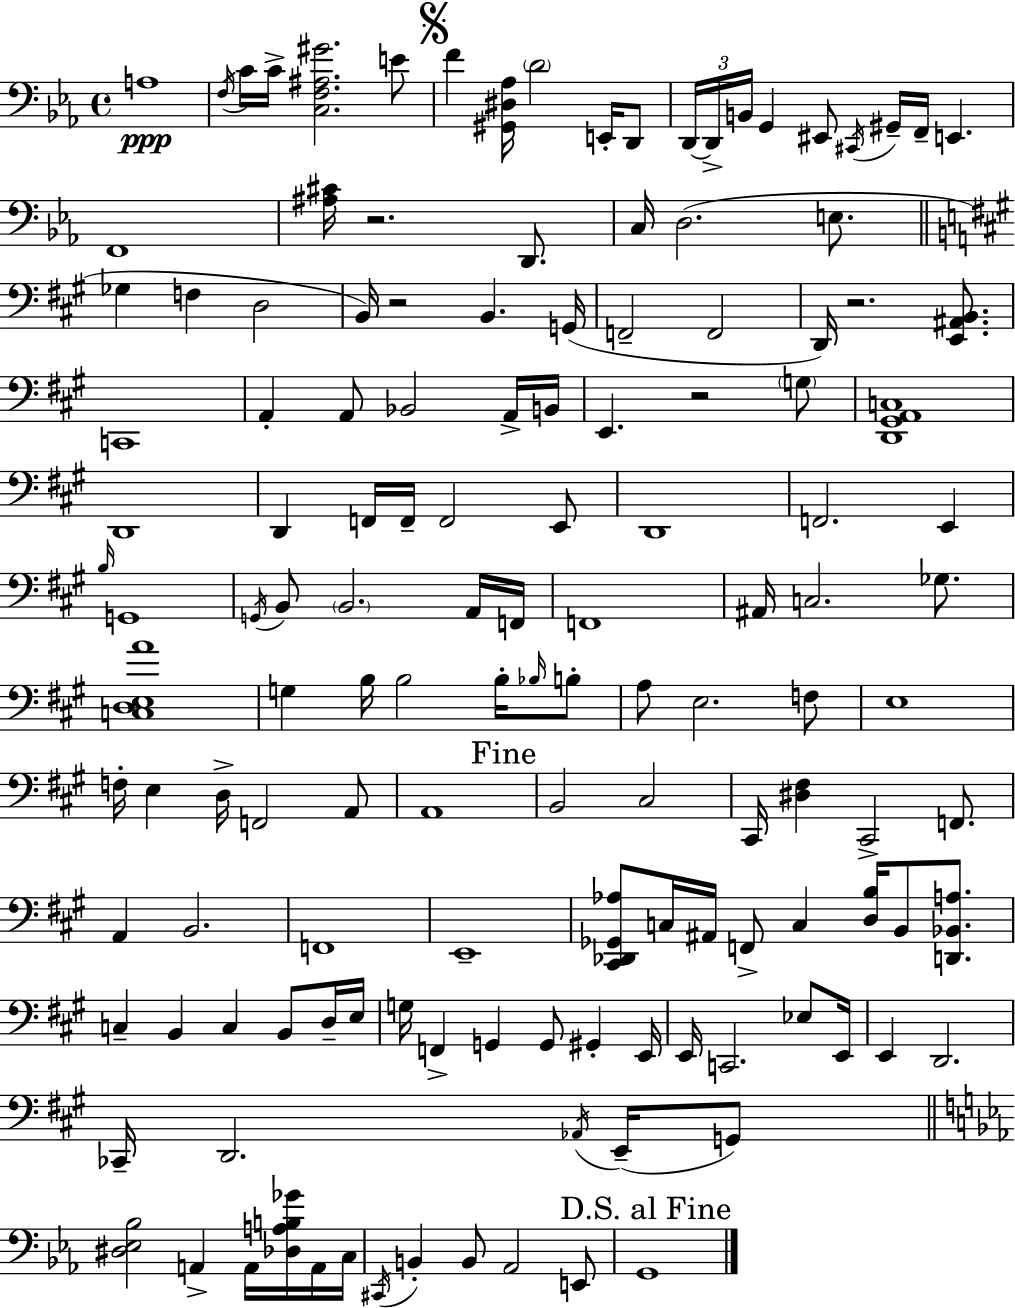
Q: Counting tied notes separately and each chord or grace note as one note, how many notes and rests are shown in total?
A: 139